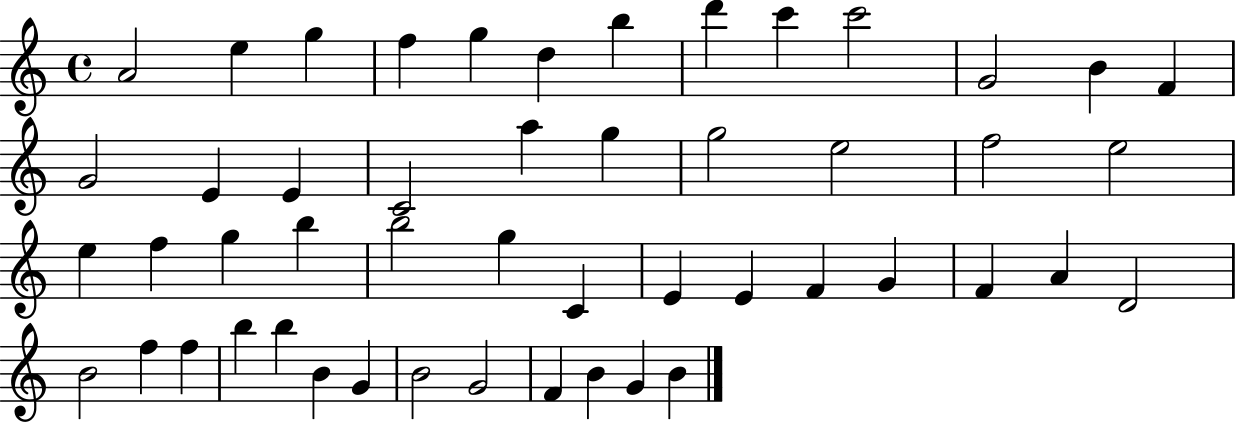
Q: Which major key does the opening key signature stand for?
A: C major